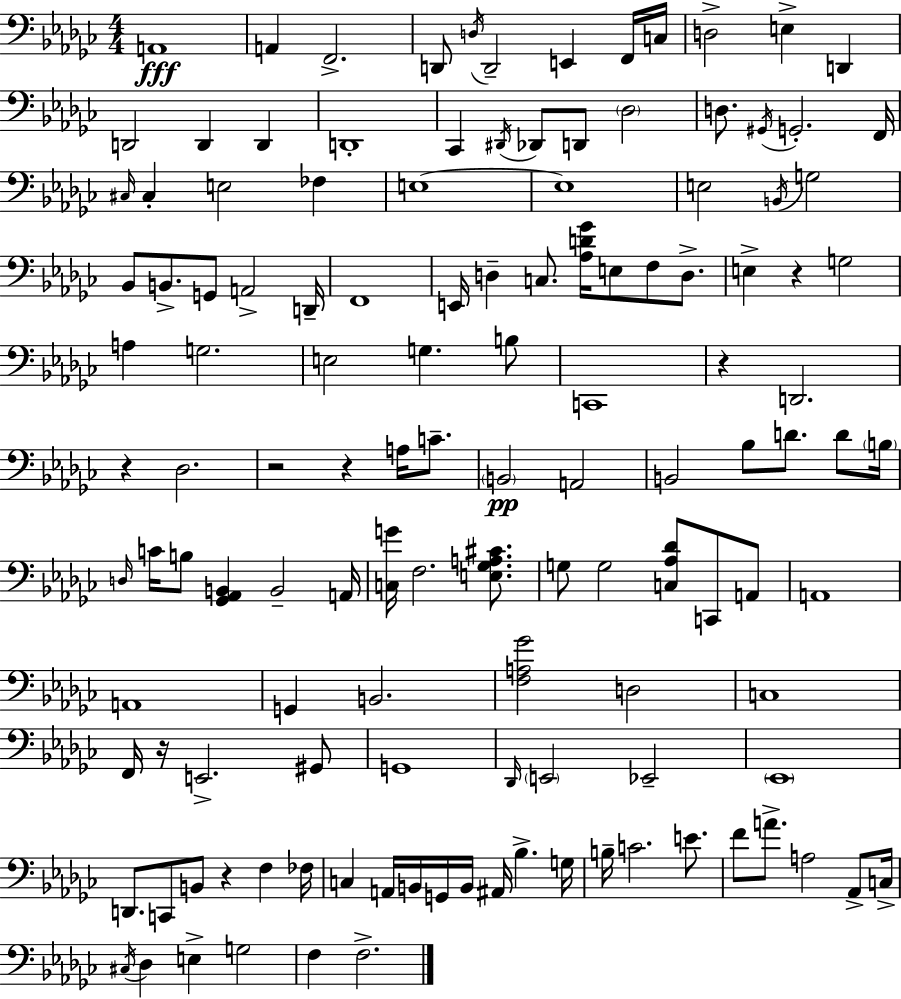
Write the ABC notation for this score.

X:1
T:
M:4/4
L:1/8
K:Ebm clef=bass
!fff!=A,,8 | =A,,2 !accent!F,,6 | =D,, {/=D,/2} !tenuto!=D,,4 =E,,2 F,,/2 =C,/2 | !accent!=D,4 !accent!=E,2 =D,,2 |
=D,,4 =D,,2 =D,,2 | .=D,,8 | C,,2 {/^D,,/2} _D,, =D,, _D,4 | =D,3/2 {/^G,,/2} .=G,,6 F,,/2 |
{^C,/2} .^C,2 =E,4 _F,2 | =E,8- | =E,8 | =E,4 {/=B,,/2} =G,4 |
B,, !accent!=B,,3/2 =G,, !accent!=A,,4 !tenuto!=D,,/2 | F,,8 | =E,,/2 !tenuto!=D,2 =C,3/2 [A,=DG]/2 =E, F, !accent!=D,3/2 | !accent!=E,2 z2 =G,4 |
=A,2 =G,6 | =E,4 =G,3 =B, | =C,,8 | z2 =D,,6 |
z2 D,6 | z4 z2 =A,/2 !tenuto!=C3/2 | !pp!=B,,4 =A,,4 | =B,,4 _B, =D3/2 =D =B,/2 |
{=D,/2} =C/2 =B, [G,,A,,=B,,]2 !tenuto!=B,,4 =A,,/2 | [=C,=G]/2 F,6 [=E,_G,=A,^C]3/2 | =G, =G,4 [=C,A,D] =C,, =A,, | =A,,8 |
=A,,8 | =G,,2 =B,,6 | [F,=A,G]4 =D,4 | =C,8 |
F,,/2 z/2 !accent!=E,,6 ^G,, | =G,,8 | {D,,/2} =E,,4 !tenuto!_E,,4 | E,,8 |
=D,,3/2 =C,, =B,, z2 F,2 _F,/2 | =C,2 =A,,/2 =B,,/2 =G,,/2 =B,,/2 ^A,,/2 !accent!_B,3 =G,/2 | !tenuto!=B,/2 =C6 =E3/2 | F !accent!=A3/2 =A,4 !accent!_A,, !accent!=C,/2 |
{/^C,/2} D,2 !accent!=E,2 =G,4 | F,2 !accent!F,6 |]